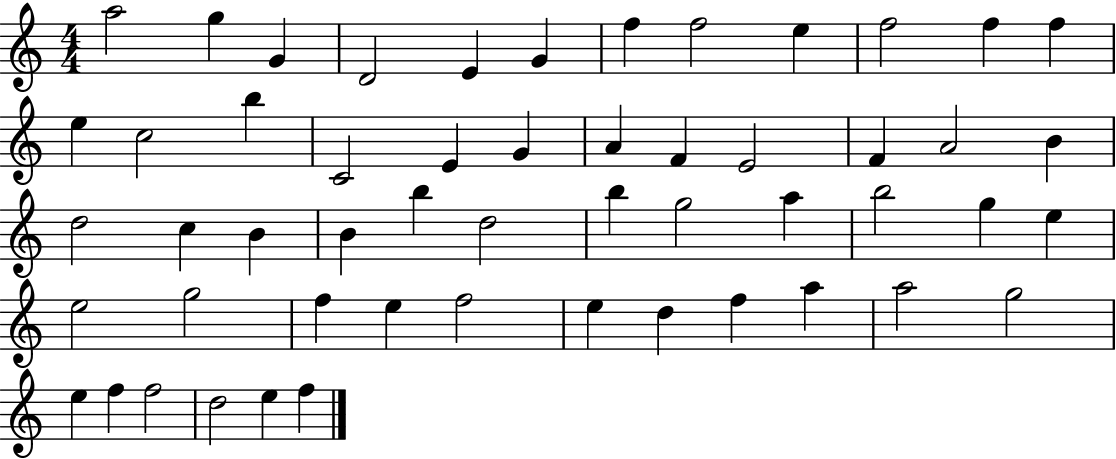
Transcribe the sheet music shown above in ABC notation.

X:1
T:
M:4/4
L:1/8
K:C
a4 g2 G2 | D4 E2 G2 | f2 f4 e2 | f4 f2 f2 |
e2 c4 b2 | C4 E2 G2 | A2 F2 E4 | F2 A4 B2 |
d4 c2 B2 | B2 b2 d4 | b2 g4 a2 | b4 g2 e2 |
e4 g4 | f2 e2 f4 | e2 d2 f2 a2 | a4 g4 |
e2 f2 f4 | d4 e2 f2 |]